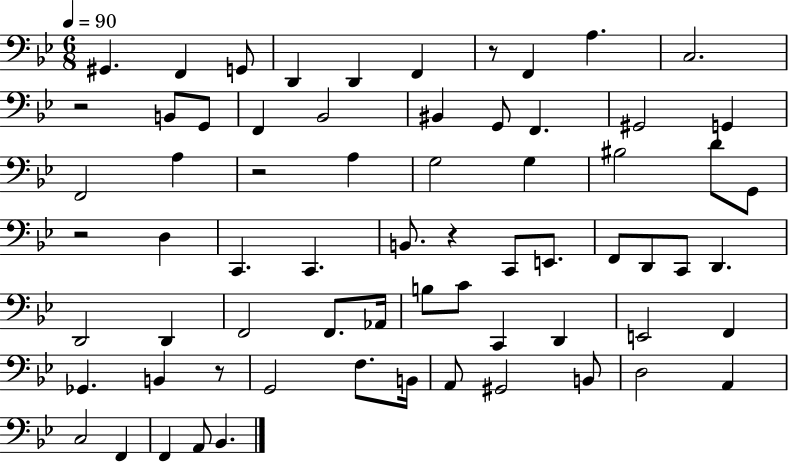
G#2/q. F2/q G2/e D2/q D2/q F2/q R/e F2/q A3/q. C3/h. R/h B2/e G2/e F2/q Bb2/h B#2/q G2/e F2/q. G#2/h G2/q F2/h A3/q R/h A3/q G3/h G3/q B#3/h D4/e G2/e R/h D3/q C2/q. C2/q. B2/e. R/q C2/e E2/e. F2/e D2/e C2/e D2/q. D2/h D2/q F2/h F2/e. Ab2/s B3/e C4/e C2/q D2/q E2/h F2/q Gb2/q. B2/q R/e G2/h F3/e. B2/s A2/e G#2/h B2/e D3/h A2/q C3/h F2/q F2/q A2/e Bb2/q.